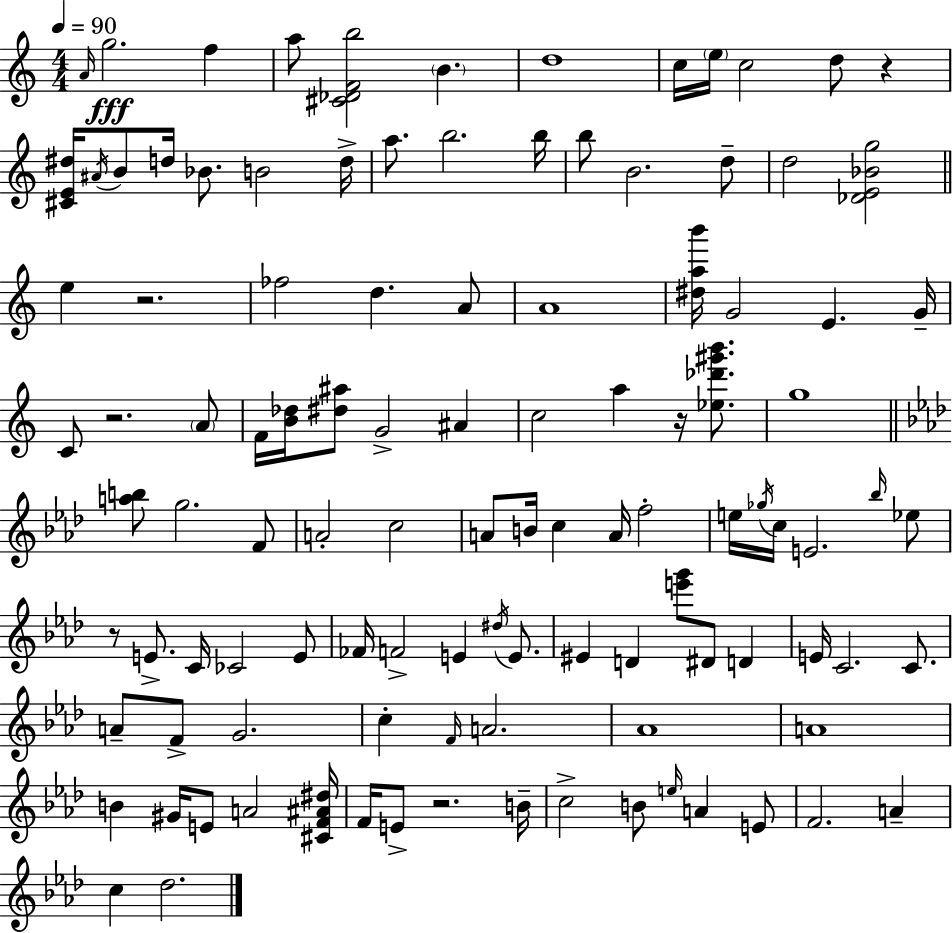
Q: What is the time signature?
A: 4/4